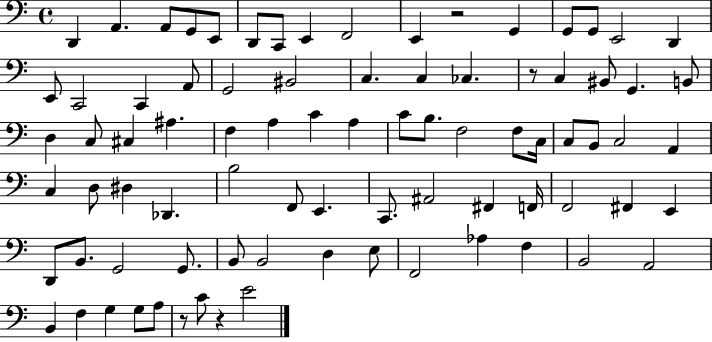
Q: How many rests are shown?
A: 4